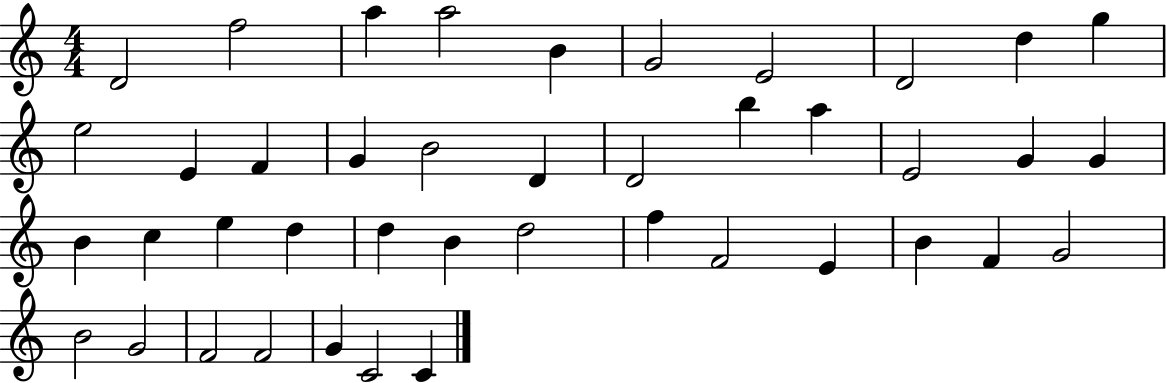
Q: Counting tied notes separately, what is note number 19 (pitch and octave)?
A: A5